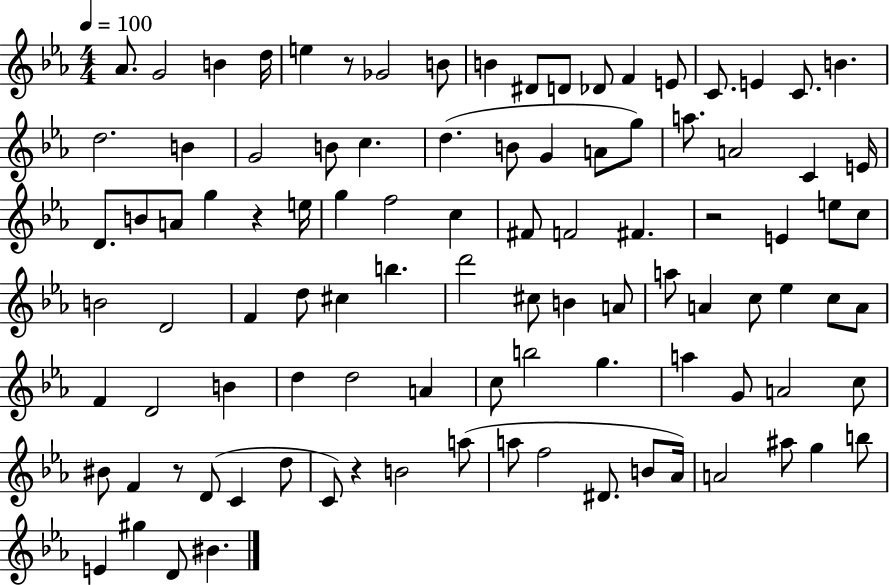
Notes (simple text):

Ab4/e. G4/h B4/q D5/s E5/q R/e Gb4/h B4/e B4/q D#4/e D4/e Db4/e F4/q E4/e C4/e. E4/q C4/e. B4/q. D5/h. B4/q G4/h B4/e C5/q. D5/q. B4/e G4/q A4/e G5/e A5/e. A4/h C4/q E4/s D4/e. B4/e A4/e G5/q R/q E5/s G5/q F5/h C5/q F#4/e F4/h F#4/q. R/h E4/q E5/e C5/e B4/h D4/h F4/q D5/e C#5/q B5/q. D6/h C#5/e B4/q A4/e A5/e A4/q C5/e Eb5/q C5/e A4/e F4/q D4/h B4/q D5/q D5/h A4/q C5/e B5/h G5/q. A5/q G4/e A4/h C5/e B#4/e F4/q R/e D4/e C4/q D5/e C4/e R/q B4/h A5/e A5/e F5/h D#4/e. B4/e Ab4/s A4/h A#5/e G5/q B5/e E4/q G#5/q D4/e B#4/q.